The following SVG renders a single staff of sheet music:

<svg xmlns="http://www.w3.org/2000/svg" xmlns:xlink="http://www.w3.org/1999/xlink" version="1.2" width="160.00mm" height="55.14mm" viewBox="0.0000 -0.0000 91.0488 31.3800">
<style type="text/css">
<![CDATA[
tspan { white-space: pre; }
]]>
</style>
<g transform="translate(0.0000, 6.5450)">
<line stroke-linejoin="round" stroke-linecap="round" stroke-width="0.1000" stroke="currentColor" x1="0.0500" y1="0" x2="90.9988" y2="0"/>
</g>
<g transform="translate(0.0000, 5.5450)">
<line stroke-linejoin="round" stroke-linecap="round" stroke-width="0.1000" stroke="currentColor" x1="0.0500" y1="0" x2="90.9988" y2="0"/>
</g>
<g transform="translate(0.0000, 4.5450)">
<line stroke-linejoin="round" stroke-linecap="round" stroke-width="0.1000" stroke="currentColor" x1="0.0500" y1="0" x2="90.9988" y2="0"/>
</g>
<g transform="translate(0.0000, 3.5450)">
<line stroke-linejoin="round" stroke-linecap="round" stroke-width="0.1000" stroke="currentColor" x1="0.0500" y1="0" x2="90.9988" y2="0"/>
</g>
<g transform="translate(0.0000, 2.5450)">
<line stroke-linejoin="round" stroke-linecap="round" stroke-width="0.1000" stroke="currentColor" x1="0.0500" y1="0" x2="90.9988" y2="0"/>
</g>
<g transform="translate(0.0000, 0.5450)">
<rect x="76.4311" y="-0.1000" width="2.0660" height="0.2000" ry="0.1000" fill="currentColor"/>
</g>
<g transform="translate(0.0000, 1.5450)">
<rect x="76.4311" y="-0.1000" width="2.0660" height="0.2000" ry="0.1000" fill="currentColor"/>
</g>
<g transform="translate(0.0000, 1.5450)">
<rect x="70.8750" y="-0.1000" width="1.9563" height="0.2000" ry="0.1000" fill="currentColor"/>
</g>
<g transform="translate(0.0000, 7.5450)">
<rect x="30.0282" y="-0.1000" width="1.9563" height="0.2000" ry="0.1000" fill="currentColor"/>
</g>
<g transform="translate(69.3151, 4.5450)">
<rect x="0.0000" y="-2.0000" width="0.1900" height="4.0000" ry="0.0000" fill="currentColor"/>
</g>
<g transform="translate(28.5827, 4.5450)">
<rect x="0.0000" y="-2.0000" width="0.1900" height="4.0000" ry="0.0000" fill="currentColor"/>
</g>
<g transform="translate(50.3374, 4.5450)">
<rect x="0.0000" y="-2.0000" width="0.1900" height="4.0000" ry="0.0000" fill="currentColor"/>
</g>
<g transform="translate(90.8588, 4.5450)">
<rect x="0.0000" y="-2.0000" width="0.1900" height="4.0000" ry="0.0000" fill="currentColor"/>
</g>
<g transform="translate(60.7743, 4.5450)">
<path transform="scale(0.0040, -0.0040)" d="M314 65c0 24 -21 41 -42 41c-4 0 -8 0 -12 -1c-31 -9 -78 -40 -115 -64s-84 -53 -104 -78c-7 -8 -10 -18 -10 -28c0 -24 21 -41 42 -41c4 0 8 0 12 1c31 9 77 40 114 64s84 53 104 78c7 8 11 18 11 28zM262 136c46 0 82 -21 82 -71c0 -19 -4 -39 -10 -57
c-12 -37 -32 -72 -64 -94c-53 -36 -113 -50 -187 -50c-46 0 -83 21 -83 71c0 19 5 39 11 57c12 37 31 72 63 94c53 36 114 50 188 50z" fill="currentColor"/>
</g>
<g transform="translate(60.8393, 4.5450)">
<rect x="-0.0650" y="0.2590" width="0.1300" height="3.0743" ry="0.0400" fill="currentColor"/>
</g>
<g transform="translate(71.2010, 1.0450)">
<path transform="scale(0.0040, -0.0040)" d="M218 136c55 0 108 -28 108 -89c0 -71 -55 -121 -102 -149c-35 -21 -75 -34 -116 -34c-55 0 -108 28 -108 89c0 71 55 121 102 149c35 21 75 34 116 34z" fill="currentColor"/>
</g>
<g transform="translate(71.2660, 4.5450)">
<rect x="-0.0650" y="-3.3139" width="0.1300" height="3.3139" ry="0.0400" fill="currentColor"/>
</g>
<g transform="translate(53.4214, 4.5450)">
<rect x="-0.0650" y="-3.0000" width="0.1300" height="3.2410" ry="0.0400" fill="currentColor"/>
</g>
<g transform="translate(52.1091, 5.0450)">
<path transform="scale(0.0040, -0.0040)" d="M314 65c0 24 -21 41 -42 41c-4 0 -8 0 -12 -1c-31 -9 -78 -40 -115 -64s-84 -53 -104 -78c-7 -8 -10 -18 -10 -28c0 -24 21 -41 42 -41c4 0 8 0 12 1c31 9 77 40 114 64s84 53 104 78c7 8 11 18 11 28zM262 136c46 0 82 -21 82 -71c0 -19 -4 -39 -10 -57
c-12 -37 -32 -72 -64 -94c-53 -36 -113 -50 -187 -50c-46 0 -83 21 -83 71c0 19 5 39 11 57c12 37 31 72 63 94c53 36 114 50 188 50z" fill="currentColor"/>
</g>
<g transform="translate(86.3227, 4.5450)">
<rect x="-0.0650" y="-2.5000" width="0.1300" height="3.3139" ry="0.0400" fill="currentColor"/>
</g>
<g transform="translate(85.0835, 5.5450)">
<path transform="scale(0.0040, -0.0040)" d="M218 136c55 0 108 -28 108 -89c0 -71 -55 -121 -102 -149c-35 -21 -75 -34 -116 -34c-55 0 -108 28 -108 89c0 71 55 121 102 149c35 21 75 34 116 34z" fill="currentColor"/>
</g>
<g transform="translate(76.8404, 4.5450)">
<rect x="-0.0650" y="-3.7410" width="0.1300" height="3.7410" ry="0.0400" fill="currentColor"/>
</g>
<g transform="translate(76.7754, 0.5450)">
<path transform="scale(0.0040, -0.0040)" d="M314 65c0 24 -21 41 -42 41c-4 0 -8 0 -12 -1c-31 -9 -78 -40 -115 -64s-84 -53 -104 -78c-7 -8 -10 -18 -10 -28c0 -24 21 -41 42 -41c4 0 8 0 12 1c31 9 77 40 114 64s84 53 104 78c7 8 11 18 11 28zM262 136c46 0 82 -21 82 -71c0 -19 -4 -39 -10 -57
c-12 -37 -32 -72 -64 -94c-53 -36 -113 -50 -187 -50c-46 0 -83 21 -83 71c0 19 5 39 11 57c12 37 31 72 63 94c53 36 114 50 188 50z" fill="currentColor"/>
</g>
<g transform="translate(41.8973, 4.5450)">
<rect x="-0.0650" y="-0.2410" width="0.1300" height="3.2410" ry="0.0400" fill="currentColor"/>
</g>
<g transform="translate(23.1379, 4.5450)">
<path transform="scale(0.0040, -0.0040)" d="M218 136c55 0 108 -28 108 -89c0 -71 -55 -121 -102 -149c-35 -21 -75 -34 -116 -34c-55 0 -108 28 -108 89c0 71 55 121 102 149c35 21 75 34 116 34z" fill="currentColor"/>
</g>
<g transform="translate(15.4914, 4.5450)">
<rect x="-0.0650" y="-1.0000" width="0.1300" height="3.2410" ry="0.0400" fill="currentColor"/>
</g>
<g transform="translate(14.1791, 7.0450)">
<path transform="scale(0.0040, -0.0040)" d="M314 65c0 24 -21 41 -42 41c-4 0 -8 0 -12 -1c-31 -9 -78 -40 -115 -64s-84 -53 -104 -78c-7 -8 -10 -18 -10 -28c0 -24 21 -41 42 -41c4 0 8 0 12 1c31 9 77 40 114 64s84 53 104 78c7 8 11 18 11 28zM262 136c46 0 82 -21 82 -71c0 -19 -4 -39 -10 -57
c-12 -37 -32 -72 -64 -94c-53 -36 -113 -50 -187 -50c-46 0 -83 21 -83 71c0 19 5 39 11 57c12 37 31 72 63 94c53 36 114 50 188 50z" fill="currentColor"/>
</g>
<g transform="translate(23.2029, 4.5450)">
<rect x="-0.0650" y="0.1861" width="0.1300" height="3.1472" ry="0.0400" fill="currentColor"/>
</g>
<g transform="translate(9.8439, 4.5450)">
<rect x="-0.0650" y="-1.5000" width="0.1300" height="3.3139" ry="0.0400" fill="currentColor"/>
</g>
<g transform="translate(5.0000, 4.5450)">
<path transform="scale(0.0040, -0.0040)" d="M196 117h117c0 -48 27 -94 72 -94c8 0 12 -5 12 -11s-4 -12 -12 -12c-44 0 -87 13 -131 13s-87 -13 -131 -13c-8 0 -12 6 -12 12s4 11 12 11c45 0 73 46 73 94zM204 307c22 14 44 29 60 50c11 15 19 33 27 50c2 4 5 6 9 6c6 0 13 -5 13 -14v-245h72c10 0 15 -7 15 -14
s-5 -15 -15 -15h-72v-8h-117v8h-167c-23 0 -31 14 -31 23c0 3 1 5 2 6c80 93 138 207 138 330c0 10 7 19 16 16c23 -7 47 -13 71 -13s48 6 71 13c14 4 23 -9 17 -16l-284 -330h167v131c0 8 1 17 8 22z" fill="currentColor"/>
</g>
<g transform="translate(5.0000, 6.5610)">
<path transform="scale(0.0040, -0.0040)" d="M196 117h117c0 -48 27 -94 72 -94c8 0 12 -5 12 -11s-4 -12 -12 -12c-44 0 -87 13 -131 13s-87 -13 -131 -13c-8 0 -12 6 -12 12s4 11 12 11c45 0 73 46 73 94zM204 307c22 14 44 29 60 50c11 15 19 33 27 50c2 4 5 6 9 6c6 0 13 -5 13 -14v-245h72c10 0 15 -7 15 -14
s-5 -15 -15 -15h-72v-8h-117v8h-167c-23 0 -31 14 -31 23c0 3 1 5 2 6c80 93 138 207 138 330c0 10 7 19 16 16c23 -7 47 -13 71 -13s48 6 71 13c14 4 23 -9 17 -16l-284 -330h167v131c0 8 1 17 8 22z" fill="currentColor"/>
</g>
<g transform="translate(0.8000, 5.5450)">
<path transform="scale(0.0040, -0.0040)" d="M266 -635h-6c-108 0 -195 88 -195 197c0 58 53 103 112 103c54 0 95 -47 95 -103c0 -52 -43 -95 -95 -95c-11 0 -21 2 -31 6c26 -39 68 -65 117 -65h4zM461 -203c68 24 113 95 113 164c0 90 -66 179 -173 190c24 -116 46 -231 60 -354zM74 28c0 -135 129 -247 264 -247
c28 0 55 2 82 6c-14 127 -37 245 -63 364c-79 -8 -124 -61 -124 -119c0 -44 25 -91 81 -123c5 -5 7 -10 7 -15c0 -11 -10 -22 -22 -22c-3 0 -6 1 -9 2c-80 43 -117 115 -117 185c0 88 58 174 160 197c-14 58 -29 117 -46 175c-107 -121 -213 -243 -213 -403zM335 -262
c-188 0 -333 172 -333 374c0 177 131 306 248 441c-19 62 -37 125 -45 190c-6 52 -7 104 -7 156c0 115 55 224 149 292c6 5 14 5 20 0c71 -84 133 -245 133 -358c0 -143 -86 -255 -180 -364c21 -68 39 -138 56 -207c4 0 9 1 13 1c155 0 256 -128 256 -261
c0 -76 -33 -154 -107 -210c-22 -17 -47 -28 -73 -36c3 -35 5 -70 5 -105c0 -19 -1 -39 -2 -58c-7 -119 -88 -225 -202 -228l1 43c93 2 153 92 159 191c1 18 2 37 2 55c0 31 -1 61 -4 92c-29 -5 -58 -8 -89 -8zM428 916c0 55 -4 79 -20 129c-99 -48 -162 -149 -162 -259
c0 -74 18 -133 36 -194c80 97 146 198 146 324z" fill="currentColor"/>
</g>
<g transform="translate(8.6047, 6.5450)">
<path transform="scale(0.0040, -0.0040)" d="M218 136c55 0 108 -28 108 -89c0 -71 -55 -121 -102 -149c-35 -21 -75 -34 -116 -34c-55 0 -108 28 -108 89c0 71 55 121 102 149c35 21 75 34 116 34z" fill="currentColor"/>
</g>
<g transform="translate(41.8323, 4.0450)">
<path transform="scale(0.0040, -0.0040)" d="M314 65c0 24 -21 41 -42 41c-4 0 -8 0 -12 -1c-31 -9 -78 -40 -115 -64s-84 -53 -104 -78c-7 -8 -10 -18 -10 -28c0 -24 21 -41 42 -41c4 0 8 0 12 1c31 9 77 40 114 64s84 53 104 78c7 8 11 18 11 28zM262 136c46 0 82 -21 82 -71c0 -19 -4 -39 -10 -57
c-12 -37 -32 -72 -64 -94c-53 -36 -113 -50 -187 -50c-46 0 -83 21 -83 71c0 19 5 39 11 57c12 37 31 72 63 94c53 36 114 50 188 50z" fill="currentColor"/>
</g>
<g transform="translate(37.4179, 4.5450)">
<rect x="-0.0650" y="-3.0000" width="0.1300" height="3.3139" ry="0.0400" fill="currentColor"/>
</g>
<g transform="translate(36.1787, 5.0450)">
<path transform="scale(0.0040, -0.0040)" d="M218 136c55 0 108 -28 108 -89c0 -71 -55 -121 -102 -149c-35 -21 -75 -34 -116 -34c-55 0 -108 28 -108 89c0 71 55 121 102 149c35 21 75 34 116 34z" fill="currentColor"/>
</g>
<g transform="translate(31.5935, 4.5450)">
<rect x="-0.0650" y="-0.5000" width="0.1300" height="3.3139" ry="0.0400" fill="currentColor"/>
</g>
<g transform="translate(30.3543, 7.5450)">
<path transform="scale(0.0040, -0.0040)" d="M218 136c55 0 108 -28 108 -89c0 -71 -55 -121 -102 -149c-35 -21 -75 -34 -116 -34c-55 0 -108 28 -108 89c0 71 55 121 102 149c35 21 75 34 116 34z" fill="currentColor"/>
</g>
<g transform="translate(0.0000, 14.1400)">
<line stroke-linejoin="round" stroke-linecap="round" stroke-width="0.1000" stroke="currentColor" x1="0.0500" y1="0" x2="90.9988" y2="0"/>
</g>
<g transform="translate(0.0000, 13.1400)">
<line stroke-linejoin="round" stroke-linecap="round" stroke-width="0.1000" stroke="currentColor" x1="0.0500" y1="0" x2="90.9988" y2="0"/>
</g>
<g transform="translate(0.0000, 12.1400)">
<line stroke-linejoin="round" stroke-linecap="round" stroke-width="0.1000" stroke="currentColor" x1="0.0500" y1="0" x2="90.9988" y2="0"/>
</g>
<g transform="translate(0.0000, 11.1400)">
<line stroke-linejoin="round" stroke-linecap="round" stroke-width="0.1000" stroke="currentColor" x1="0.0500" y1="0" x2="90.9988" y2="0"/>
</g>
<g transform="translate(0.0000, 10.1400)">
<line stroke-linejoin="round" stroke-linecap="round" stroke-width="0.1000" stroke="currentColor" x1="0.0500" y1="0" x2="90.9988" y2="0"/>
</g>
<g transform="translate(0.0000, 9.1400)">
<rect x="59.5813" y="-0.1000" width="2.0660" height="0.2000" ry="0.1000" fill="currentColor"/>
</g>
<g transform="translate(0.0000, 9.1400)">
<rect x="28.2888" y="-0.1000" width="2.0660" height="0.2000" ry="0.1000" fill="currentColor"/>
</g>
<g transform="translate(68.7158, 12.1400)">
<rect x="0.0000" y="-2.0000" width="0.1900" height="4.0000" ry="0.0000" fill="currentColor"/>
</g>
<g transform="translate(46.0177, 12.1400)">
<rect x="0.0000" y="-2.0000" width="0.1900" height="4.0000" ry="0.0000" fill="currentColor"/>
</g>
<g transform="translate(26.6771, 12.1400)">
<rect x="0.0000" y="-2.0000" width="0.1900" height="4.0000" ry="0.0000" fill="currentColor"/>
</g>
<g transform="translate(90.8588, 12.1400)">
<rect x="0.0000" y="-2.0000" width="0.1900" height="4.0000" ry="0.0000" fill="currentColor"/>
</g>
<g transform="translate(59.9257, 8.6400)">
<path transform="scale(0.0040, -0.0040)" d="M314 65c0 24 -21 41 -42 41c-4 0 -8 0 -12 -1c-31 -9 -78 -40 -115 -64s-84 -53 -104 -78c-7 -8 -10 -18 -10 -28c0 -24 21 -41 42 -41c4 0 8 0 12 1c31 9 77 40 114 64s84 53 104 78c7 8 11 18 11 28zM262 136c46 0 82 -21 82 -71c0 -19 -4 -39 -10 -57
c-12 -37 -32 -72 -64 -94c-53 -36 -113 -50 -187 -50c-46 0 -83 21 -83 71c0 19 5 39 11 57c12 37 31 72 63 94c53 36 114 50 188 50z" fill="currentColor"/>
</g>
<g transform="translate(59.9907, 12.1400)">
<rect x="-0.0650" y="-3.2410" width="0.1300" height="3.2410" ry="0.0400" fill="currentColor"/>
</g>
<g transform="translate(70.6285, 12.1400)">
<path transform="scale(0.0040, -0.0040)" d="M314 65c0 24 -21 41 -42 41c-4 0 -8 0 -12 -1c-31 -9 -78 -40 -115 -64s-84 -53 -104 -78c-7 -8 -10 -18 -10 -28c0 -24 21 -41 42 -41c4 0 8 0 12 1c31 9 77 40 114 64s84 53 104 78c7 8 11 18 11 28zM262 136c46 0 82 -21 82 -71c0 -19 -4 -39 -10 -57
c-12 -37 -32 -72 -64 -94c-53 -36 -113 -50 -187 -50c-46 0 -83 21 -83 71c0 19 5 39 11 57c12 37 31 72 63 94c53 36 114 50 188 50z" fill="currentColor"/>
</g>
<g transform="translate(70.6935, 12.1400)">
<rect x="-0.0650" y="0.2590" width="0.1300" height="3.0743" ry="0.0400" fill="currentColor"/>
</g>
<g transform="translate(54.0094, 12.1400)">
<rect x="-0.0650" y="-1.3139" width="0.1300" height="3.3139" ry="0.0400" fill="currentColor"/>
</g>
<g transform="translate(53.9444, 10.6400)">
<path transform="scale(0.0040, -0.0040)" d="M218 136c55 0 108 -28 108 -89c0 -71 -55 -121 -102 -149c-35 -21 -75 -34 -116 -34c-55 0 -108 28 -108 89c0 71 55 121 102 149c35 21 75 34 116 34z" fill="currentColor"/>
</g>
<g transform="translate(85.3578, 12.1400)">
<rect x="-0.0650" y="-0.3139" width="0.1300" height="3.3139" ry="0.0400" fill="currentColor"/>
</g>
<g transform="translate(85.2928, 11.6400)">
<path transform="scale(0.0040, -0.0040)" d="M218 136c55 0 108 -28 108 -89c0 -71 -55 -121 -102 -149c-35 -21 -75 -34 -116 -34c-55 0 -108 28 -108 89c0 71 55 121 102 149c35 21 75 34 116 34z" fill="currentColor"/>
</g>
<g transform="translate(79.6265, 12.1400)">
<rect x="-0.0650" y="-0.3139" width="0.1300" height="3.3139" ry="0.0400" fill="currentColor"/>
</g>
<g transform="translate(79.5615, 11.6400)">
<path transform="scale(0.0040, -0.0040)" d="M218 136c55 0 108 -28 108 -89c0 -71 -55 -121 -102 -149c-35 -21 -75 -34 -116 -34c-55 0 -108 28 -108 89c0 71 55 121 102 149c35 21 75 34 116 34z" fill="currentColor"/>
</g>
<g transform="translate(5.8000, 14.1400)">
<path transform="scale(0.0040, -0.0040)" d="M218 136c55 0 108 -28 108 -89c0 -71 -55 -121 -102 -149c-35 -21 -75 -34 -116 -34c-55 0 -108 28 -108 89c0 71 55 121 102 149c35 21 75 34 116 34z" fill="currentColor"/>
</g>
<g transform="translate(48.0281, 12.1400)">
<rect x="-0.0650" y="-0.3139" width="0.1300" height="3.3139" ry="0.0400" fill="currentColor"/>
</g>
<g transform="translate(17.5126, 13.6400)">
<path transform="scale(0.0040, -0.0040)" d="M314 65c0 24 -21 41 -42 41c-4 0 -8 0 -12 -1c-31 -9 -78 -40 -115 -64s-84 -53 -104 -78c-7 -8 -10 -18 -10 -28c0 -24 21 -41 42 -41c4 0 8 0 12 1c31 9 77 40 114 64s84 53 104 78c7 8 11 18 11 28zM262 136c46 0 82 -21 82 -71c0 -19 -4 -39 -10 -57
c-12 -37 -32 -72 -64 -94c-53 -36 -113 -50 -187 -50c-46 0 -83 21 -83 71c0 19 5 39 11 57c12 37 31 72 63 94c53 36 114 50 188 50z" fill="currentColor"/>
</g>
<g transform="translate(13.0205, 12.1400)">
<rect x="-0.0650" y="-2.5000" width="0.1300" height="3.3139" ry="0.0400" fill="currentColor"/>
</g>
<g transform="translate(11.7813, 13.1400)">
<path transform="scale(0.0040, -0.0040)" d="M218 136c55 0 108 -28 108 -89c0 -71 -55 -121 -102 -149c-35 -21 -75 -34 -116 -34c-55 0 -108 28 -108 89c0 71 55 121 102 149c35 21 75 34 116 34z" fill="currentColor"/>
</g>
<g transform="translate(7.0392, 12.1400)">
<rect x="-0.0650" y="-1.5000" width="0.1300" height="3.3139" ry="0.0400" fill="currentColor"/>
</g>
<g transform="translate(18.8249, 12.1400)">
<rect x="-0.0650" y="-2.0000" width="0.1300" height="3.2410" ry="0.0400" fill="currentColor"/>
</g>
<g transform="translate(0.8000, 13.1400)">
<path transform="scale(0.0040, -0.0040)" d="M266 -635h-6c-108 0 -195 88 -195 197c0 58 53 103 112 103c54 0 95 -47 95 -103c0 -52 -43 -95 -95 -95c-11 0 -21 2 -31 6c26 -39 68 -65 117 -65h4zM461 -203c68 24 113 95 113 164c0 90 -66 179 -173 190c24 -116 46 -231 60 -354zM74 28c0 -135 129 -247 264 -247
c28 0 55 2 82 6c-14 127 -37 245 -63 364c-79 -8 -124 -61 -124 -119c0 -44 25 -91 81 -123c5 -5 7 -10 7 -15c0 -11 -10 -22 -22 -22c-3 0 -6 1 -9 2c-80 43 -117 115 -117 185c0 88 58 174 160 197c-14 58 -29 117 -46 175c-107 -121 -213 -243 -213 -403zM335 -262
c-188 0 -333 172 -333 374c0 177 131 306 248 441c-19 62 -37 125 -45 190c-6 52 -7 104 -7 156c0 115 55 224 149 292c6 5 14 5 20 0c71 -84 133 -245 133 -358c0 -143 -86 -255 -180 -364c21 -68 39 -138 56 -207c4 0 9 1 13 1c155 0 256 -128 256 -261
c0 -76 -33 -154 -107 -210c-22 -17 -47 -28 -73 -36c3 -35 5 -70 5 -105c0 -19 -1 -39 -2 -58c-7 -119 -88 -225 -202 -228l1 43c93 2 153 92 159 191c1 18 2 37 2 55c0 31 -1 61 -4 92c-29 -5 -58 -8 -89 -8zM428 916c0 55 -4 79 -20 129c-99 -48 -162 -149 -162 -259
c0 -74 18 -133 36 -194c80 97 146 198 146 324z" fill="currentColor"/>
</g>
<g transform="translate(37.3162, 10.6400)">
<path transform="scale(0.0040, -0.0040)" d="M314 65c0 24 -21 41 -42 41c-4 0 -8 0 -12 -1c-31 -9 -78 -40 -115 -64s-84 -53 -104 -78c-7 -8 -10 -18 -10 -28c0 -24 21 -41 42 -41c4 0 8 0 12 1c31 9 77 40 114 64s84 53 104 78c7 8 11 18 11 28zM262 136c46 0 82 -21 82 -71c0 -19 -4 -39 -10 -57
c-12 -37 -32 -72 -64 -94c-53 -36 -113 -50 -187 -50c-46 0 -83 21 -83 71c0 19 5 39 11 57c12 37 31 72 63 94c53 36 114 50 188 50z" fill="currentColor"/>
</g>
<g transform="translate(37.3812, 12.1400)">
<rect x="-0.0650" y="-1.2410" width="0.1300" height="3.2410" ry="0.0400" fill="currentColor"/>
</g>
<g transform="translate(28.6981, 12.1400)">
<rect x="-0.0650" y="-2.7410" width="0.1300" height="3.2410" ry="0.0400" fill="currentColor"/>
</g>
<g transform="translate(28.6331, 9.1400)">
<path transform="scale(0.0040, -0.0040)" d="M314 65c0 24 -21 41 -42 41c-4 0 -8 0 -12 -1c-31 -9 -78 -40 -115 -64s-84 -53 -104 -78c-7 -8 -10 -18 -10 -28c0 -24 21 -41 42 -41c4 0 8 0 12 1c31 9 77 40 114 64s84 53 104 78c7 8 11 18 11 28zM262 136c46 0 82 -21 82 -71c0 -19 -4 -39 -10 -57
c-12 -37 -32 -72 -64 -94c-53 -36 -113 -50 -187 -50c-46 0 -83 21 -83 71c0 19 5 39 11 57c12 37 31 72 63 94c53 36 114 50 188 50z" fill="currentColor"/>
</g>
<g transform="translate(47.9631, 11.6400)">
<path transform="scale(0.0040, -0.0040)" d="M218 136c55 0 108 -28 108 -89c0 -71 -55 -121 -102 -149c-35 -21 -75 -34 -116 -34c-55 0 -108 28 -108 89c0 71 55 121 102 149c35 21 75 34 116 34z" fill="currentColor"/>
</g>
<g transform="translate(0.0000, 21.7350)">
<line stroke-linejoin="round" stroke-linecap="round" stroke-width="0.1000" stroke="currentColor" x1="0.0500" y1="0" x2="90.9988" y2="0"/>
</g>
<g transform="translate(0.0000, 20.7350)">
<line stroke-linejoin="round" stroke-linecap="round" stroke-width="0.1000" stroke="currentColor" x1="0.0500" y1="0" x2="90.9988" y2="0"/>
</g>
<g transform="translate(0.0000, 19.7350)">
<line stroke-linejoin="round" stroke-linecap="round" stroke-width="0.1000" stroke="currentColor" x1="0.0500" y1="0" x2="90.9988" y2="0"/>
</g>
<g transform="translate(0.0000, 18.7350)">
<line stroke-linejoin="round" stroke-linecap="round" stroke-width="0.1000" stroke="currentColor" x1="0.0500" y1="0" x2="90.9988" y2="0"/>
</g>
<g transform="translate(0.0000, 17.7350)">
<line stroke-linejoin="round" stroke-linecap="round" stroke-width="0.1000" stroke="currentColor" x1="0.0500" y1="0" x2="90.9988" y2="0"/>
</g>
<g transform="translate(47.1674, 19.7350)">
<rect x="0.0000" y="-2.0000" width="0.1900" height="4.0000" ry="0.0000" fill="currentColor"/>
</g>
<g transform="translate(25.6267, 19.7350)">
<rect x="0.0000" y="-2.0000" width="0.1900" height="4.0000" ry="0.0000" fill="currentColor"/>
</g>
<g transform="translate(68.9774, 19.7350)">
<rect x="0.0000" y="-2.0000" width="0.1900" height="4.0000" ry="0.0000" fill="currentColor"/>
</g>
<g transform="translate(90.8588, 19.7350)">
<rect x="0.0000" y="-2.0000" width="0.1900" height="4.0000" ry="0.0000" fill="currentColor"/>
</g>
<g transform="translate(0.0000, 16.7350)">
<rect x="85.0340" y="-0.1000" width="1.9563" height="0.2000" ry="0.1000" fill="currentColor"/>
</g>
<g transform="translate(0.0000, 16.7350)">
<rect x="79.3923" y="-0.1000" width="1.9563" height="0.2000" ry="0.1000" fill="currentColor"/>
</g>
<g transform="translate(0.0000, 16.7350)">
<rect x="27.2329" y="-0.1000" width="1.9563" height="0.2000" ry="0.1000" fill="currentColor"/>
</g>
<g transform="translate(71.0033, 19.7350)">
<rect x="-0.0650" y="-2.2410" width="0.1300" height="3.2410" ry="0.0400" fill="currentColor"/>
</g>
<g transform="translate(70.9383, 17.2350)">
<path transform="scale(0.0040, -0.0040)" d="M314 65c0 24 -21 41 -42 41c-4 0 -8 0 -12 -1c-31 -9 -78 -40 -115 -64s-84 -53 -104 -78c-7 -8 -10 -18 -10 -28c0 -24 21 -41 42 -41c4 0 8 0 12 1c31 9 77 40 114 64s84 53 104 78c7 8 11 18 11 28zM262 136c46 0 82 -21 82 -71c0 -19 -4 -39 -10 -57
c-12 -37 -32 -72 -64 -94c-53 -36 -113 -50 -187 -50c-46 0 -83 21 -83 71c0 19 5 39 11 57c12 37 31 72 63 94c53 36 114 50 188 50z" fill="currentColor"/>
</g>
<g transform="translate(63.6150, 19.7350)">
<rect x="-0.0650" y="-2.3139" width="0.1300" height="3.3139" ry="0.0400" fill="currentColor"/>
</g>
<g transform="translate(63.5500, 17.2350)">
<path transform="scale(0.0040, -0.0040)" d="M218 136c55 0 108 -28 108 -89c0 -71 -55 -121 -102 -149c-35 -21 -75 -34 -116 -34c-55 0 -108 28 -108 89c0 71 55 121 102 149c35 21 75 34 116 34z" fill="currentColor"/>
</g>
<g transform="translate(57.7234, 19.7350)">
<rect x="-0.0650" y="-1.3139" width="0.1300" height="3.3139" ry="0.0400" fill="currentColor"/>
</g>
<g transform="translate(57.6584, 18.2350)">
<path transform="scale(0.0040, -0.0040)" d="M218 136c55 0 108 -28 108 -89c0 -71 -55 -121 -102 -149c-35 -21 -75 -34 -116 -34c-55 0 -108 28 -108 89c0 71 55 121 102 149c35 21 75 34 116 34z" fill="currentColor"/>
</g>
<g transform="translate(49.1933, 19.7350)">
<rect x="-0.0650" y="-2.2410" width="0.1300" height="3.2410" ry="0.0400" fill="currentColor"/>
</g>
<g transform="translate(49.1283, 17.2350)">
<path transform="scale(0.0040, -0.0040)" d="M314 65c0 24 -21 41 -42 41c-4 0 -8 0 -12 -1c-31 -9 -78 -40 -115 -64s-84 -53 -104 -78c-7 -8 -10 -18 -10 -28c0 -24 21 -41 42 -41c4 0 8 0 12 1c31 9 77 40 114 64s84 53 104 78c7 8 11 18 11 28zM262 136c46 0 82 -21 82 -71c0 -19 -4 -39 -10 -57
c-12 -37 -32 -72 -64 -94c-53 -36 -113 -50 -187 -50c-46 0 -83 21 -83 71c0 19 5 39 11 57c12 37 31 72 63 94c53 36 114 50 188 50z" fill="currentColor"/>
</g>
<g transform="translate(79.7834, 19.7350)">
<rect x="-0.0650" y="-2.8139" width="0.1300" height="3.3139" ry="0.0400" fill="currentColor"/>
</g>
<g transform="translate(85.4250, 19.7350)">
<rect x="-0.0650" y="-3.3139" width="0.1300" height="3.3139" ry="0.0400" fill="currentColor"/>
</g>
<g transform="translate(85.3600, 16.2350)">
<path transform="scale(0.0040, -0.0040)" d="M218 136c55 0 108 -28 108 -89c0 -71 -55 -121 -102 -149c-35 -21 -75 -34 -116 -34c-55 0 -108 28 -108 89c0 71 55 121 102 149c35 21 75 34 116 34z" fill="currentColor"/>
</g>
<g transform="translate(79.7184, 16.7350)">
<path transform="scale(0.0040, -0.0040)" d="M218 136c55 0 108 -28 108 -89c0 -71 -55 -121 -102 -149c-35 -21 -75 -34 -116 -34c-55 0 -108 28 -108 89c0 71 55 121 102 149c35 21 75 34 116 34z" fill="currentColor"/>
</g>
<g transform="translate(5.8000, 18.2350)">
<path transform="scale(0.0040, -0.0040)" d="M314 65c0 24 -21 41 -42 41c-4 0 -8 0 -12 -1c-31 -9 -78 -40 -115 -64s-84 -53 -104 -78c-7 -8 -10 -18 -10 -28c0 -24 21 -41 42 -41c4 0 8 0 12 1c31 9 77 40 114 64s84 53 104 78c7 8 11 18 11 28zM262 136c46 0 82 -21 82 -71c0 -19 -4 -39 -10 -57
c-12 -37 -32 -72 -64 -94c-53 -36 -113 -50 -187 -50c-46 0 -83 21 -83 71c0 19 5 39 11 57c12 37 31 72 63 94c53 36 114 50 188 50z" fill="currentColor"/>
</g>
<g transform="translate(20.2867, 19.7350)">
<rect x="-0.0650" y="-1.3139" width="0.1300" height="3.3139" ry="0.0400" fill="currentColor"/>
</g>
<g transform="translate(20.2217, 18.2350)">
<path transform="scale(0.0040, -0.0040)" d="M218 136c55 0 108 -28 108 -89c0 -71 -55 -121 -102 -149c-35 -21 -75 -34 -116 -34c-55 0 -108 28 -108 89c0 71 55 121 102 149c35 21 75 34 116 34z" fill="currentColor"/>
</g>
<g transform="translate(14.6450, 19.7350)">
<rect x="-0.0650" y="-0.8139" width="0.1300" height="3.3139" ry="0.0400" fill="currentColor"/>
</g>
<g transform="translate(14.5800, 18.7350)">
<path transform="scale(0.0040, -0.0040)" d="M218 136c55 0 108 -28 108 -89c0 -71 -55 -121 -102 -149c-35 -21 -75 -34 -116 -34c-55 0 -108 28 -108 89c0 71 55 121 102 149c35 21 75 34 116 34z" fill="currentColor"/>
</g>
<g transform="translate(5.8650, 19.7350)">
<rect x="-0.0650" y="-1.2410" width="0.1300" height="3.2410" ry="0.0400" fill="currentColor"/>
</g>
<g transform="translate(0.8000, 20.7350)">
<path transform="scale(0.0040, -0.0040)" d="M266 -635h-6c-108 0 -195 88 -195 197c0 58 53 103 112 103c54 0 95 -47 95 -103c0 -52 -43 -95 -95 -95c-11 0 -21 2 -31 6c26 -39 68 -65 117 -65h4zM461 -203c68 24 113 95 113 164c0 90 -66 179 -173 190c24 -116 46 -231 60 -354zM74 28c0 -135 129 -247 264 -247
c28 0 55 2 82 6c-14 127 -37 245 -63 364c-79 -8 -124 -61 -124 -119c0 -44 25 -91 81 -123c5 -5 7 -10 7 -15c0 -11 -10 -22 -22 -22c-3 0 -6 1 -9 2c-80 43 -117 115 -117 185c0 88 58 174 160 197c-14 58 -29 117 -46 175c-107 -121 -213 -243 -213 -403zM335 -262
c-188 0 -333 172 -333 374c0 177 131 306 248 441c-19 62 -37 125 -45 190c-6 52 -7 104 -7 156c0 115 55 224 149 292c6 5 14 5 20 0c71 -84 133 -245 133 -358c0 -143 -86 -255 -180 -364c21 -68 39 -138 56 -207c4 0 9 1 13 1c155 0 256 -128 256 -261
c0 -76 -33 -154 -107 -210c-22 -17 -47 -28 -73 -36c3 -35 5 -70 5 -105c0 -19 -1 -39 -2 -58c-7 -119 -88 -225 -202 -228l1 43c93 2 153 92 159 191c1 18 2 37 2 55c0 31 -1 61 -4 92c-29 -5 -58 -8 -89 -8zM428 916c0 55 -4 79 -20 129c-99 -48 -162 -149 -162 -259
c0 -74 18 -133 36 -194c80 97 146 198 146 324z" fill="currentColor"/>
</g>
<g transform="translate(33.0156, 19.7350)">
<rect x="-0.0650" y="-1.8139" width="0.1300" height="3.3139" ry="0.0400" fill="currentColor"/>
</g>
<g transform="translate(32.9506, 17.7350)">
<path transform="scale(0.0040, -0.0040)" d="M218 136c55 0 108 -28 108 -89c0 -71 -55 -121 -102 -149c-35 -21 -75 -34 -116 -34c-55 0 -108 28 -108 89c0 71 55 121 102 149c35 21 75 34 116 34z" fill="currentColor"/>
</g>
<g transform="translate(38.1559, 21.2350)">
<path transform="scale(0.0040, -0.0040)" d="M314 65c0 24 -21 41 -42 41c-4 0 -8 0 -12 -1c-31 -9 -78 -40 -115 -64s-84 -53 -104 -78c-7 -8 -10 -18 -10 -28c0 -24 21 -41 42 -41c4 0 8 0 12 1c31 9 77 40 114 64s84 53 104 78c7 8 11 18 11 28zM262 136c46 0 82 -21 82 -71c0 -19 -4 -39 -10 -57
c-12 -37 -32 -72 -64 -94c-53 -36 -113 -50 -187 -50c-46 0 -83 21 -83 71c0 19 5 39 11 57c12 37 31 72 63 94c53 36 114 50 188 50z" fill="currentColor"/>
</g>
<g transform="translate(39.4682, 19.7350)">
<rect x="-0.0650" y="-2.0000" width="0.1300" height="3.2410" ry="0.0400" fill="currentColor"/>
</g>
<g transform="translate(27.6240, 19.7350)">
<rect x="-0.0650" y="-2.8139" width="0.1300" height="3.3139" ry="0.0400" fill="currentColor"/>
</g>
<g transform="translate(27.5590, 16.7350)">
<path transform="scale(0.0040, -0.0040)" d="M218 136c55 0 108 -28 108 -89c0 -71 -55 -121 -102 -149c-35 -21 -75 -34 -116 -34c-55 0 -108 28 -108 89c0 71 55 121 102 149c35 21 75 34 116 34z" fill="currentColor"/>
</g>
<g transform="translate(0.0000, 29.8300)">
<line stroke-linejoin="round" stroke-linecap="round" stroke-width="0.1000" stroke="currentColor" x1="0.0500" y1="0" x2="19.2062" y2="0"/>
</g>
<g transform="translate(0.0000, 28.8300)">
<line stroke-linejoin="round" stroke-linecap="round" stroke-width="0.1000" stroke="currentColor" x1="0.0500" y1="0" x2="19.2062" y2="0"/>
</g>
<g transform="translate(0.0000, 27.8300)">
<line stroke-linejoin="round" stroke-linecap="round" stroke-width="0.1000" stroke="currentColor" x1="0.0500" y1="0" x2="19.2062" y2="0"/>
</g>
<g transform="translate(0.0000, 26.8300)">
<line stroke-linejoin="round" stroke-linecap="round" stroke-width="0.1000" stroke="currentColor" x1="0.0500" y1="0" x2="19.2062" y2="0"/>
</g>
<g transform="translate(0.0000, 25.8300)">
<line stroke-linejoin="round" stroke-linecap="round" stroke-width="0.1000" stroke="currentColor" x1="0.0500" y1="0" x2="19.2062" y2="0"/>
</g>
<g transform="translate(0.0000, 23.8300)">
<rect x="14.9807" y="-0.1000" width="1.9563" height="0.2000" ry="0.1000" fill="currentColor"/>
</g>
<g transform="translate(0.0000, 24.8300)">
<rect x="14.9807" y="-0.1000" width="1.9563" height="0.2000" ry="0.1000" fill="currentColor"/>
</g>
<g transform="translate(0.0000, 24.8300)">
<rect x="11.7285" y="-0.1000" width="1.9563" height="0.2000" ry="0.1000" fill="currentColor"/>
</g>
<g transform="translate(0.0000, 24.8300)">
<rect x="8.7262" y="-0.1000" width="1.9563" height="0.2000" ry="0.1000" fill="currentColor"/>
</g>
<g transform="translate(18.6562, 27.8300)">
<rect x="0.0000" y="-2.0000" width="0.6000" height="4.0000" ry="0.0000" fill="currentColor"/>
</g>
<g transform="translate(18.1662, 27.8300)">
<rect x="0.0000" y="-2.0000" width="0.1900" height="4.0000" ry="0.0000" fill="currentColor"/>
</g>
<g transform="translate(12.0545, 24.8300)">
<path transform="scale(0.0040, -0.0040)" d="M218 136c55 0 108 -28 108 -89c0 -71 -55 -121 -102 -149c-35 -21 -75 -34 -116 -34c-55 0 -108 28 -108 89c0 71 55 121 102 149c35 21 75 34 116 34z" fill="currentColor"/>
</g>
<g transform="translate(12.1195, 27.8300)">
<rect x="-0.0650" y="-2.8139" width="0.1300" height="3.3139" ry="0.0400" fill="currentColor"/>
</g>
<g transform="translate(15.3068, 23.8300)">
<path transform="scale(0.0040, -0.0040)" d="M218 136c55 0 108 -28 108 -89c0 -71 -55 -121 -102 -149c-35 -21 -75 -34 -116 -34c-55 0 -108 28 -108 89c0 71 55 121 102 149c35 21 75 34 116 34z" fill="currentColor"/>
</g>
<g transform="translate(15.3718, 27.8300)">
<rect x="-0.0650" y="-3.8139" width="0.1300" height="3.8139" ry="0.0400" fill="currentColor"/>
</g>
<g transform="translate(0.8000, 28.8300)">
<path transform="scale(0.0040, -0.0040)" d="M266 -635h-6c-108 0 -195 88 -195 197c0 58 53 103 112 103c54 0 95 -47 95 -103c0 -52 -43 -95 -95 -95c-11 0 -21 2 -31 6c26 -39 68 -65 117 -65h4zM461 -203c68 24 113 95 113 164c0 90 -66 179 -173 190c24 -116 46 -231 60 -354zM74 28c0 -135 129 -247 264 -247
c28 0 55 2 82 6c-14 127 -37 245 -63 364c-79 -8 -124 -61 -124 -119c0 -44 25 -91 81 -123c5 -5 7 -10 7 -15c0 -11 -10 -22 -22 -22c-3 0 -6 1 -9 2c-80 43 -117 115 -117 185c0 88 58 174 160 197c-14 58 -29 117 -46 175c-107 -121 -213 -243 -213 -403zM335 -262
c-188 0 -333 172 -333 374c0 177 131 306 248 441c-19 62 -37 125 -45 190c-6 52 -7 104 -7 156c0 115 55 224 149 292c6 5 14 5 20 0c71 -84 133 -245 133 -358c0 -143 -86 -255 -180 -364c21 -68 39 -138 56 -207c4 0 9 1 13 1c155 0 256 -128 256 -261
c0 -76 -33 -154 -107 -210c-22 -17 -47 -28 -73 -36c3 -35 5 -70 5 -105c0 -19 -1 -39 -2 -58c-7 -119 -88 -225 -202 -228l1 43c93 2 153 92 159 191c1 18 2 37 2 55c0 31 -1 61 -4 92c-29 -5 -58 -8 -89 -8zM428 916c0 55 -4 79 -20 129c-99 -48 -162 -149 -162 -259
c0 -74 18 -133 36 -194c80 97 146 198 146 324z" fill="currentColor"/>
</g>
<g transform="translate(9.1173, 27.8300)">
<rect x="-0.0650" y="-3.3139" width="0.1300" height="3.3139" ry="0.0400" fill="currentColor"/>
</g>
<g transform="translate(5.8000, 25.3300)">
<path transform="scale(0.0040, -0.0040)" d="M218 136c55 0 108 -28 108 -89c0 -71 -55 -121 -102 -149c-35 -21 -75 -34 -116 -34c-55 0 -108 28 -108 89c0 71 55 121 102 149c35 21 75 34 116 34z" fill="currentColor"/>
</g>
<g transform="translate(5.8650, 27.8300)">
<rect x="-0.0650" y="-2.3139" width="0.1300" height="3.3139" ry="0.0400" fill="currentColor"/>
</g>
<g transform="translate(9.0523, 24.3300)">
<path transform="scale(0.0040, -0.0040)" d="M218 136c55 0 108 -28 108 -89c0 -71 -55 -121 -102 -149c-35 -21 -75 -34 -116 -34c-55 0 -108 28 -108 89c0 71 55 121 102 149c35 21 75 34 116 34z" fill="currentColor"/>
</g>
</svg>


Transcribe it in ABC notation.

X:1
T:
M:4/4
L:1/8
K:C
E2 D4 B2 | C2 A2 c4 | A4 B4 | b2 c'4 G2 |
E2 G2 F4 | a4 e4 | c2 e2 b4 | B4 c2 c2 |
e4 d2 e2 | a2 f2 F4 | g4 e2 g2 | g4 a2 b2 |
g2 b2 a2 c'2 |]